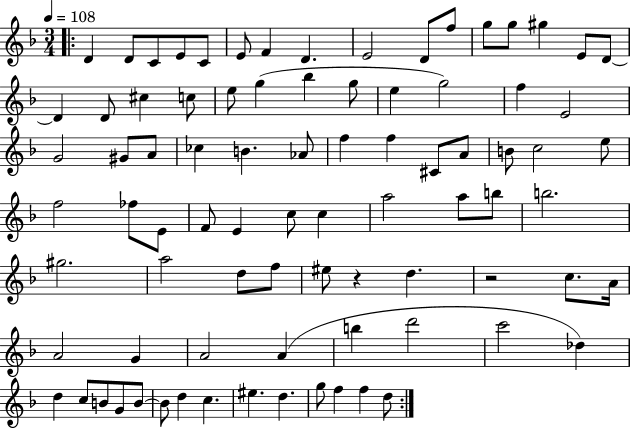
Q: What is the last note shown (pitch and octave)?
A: D5